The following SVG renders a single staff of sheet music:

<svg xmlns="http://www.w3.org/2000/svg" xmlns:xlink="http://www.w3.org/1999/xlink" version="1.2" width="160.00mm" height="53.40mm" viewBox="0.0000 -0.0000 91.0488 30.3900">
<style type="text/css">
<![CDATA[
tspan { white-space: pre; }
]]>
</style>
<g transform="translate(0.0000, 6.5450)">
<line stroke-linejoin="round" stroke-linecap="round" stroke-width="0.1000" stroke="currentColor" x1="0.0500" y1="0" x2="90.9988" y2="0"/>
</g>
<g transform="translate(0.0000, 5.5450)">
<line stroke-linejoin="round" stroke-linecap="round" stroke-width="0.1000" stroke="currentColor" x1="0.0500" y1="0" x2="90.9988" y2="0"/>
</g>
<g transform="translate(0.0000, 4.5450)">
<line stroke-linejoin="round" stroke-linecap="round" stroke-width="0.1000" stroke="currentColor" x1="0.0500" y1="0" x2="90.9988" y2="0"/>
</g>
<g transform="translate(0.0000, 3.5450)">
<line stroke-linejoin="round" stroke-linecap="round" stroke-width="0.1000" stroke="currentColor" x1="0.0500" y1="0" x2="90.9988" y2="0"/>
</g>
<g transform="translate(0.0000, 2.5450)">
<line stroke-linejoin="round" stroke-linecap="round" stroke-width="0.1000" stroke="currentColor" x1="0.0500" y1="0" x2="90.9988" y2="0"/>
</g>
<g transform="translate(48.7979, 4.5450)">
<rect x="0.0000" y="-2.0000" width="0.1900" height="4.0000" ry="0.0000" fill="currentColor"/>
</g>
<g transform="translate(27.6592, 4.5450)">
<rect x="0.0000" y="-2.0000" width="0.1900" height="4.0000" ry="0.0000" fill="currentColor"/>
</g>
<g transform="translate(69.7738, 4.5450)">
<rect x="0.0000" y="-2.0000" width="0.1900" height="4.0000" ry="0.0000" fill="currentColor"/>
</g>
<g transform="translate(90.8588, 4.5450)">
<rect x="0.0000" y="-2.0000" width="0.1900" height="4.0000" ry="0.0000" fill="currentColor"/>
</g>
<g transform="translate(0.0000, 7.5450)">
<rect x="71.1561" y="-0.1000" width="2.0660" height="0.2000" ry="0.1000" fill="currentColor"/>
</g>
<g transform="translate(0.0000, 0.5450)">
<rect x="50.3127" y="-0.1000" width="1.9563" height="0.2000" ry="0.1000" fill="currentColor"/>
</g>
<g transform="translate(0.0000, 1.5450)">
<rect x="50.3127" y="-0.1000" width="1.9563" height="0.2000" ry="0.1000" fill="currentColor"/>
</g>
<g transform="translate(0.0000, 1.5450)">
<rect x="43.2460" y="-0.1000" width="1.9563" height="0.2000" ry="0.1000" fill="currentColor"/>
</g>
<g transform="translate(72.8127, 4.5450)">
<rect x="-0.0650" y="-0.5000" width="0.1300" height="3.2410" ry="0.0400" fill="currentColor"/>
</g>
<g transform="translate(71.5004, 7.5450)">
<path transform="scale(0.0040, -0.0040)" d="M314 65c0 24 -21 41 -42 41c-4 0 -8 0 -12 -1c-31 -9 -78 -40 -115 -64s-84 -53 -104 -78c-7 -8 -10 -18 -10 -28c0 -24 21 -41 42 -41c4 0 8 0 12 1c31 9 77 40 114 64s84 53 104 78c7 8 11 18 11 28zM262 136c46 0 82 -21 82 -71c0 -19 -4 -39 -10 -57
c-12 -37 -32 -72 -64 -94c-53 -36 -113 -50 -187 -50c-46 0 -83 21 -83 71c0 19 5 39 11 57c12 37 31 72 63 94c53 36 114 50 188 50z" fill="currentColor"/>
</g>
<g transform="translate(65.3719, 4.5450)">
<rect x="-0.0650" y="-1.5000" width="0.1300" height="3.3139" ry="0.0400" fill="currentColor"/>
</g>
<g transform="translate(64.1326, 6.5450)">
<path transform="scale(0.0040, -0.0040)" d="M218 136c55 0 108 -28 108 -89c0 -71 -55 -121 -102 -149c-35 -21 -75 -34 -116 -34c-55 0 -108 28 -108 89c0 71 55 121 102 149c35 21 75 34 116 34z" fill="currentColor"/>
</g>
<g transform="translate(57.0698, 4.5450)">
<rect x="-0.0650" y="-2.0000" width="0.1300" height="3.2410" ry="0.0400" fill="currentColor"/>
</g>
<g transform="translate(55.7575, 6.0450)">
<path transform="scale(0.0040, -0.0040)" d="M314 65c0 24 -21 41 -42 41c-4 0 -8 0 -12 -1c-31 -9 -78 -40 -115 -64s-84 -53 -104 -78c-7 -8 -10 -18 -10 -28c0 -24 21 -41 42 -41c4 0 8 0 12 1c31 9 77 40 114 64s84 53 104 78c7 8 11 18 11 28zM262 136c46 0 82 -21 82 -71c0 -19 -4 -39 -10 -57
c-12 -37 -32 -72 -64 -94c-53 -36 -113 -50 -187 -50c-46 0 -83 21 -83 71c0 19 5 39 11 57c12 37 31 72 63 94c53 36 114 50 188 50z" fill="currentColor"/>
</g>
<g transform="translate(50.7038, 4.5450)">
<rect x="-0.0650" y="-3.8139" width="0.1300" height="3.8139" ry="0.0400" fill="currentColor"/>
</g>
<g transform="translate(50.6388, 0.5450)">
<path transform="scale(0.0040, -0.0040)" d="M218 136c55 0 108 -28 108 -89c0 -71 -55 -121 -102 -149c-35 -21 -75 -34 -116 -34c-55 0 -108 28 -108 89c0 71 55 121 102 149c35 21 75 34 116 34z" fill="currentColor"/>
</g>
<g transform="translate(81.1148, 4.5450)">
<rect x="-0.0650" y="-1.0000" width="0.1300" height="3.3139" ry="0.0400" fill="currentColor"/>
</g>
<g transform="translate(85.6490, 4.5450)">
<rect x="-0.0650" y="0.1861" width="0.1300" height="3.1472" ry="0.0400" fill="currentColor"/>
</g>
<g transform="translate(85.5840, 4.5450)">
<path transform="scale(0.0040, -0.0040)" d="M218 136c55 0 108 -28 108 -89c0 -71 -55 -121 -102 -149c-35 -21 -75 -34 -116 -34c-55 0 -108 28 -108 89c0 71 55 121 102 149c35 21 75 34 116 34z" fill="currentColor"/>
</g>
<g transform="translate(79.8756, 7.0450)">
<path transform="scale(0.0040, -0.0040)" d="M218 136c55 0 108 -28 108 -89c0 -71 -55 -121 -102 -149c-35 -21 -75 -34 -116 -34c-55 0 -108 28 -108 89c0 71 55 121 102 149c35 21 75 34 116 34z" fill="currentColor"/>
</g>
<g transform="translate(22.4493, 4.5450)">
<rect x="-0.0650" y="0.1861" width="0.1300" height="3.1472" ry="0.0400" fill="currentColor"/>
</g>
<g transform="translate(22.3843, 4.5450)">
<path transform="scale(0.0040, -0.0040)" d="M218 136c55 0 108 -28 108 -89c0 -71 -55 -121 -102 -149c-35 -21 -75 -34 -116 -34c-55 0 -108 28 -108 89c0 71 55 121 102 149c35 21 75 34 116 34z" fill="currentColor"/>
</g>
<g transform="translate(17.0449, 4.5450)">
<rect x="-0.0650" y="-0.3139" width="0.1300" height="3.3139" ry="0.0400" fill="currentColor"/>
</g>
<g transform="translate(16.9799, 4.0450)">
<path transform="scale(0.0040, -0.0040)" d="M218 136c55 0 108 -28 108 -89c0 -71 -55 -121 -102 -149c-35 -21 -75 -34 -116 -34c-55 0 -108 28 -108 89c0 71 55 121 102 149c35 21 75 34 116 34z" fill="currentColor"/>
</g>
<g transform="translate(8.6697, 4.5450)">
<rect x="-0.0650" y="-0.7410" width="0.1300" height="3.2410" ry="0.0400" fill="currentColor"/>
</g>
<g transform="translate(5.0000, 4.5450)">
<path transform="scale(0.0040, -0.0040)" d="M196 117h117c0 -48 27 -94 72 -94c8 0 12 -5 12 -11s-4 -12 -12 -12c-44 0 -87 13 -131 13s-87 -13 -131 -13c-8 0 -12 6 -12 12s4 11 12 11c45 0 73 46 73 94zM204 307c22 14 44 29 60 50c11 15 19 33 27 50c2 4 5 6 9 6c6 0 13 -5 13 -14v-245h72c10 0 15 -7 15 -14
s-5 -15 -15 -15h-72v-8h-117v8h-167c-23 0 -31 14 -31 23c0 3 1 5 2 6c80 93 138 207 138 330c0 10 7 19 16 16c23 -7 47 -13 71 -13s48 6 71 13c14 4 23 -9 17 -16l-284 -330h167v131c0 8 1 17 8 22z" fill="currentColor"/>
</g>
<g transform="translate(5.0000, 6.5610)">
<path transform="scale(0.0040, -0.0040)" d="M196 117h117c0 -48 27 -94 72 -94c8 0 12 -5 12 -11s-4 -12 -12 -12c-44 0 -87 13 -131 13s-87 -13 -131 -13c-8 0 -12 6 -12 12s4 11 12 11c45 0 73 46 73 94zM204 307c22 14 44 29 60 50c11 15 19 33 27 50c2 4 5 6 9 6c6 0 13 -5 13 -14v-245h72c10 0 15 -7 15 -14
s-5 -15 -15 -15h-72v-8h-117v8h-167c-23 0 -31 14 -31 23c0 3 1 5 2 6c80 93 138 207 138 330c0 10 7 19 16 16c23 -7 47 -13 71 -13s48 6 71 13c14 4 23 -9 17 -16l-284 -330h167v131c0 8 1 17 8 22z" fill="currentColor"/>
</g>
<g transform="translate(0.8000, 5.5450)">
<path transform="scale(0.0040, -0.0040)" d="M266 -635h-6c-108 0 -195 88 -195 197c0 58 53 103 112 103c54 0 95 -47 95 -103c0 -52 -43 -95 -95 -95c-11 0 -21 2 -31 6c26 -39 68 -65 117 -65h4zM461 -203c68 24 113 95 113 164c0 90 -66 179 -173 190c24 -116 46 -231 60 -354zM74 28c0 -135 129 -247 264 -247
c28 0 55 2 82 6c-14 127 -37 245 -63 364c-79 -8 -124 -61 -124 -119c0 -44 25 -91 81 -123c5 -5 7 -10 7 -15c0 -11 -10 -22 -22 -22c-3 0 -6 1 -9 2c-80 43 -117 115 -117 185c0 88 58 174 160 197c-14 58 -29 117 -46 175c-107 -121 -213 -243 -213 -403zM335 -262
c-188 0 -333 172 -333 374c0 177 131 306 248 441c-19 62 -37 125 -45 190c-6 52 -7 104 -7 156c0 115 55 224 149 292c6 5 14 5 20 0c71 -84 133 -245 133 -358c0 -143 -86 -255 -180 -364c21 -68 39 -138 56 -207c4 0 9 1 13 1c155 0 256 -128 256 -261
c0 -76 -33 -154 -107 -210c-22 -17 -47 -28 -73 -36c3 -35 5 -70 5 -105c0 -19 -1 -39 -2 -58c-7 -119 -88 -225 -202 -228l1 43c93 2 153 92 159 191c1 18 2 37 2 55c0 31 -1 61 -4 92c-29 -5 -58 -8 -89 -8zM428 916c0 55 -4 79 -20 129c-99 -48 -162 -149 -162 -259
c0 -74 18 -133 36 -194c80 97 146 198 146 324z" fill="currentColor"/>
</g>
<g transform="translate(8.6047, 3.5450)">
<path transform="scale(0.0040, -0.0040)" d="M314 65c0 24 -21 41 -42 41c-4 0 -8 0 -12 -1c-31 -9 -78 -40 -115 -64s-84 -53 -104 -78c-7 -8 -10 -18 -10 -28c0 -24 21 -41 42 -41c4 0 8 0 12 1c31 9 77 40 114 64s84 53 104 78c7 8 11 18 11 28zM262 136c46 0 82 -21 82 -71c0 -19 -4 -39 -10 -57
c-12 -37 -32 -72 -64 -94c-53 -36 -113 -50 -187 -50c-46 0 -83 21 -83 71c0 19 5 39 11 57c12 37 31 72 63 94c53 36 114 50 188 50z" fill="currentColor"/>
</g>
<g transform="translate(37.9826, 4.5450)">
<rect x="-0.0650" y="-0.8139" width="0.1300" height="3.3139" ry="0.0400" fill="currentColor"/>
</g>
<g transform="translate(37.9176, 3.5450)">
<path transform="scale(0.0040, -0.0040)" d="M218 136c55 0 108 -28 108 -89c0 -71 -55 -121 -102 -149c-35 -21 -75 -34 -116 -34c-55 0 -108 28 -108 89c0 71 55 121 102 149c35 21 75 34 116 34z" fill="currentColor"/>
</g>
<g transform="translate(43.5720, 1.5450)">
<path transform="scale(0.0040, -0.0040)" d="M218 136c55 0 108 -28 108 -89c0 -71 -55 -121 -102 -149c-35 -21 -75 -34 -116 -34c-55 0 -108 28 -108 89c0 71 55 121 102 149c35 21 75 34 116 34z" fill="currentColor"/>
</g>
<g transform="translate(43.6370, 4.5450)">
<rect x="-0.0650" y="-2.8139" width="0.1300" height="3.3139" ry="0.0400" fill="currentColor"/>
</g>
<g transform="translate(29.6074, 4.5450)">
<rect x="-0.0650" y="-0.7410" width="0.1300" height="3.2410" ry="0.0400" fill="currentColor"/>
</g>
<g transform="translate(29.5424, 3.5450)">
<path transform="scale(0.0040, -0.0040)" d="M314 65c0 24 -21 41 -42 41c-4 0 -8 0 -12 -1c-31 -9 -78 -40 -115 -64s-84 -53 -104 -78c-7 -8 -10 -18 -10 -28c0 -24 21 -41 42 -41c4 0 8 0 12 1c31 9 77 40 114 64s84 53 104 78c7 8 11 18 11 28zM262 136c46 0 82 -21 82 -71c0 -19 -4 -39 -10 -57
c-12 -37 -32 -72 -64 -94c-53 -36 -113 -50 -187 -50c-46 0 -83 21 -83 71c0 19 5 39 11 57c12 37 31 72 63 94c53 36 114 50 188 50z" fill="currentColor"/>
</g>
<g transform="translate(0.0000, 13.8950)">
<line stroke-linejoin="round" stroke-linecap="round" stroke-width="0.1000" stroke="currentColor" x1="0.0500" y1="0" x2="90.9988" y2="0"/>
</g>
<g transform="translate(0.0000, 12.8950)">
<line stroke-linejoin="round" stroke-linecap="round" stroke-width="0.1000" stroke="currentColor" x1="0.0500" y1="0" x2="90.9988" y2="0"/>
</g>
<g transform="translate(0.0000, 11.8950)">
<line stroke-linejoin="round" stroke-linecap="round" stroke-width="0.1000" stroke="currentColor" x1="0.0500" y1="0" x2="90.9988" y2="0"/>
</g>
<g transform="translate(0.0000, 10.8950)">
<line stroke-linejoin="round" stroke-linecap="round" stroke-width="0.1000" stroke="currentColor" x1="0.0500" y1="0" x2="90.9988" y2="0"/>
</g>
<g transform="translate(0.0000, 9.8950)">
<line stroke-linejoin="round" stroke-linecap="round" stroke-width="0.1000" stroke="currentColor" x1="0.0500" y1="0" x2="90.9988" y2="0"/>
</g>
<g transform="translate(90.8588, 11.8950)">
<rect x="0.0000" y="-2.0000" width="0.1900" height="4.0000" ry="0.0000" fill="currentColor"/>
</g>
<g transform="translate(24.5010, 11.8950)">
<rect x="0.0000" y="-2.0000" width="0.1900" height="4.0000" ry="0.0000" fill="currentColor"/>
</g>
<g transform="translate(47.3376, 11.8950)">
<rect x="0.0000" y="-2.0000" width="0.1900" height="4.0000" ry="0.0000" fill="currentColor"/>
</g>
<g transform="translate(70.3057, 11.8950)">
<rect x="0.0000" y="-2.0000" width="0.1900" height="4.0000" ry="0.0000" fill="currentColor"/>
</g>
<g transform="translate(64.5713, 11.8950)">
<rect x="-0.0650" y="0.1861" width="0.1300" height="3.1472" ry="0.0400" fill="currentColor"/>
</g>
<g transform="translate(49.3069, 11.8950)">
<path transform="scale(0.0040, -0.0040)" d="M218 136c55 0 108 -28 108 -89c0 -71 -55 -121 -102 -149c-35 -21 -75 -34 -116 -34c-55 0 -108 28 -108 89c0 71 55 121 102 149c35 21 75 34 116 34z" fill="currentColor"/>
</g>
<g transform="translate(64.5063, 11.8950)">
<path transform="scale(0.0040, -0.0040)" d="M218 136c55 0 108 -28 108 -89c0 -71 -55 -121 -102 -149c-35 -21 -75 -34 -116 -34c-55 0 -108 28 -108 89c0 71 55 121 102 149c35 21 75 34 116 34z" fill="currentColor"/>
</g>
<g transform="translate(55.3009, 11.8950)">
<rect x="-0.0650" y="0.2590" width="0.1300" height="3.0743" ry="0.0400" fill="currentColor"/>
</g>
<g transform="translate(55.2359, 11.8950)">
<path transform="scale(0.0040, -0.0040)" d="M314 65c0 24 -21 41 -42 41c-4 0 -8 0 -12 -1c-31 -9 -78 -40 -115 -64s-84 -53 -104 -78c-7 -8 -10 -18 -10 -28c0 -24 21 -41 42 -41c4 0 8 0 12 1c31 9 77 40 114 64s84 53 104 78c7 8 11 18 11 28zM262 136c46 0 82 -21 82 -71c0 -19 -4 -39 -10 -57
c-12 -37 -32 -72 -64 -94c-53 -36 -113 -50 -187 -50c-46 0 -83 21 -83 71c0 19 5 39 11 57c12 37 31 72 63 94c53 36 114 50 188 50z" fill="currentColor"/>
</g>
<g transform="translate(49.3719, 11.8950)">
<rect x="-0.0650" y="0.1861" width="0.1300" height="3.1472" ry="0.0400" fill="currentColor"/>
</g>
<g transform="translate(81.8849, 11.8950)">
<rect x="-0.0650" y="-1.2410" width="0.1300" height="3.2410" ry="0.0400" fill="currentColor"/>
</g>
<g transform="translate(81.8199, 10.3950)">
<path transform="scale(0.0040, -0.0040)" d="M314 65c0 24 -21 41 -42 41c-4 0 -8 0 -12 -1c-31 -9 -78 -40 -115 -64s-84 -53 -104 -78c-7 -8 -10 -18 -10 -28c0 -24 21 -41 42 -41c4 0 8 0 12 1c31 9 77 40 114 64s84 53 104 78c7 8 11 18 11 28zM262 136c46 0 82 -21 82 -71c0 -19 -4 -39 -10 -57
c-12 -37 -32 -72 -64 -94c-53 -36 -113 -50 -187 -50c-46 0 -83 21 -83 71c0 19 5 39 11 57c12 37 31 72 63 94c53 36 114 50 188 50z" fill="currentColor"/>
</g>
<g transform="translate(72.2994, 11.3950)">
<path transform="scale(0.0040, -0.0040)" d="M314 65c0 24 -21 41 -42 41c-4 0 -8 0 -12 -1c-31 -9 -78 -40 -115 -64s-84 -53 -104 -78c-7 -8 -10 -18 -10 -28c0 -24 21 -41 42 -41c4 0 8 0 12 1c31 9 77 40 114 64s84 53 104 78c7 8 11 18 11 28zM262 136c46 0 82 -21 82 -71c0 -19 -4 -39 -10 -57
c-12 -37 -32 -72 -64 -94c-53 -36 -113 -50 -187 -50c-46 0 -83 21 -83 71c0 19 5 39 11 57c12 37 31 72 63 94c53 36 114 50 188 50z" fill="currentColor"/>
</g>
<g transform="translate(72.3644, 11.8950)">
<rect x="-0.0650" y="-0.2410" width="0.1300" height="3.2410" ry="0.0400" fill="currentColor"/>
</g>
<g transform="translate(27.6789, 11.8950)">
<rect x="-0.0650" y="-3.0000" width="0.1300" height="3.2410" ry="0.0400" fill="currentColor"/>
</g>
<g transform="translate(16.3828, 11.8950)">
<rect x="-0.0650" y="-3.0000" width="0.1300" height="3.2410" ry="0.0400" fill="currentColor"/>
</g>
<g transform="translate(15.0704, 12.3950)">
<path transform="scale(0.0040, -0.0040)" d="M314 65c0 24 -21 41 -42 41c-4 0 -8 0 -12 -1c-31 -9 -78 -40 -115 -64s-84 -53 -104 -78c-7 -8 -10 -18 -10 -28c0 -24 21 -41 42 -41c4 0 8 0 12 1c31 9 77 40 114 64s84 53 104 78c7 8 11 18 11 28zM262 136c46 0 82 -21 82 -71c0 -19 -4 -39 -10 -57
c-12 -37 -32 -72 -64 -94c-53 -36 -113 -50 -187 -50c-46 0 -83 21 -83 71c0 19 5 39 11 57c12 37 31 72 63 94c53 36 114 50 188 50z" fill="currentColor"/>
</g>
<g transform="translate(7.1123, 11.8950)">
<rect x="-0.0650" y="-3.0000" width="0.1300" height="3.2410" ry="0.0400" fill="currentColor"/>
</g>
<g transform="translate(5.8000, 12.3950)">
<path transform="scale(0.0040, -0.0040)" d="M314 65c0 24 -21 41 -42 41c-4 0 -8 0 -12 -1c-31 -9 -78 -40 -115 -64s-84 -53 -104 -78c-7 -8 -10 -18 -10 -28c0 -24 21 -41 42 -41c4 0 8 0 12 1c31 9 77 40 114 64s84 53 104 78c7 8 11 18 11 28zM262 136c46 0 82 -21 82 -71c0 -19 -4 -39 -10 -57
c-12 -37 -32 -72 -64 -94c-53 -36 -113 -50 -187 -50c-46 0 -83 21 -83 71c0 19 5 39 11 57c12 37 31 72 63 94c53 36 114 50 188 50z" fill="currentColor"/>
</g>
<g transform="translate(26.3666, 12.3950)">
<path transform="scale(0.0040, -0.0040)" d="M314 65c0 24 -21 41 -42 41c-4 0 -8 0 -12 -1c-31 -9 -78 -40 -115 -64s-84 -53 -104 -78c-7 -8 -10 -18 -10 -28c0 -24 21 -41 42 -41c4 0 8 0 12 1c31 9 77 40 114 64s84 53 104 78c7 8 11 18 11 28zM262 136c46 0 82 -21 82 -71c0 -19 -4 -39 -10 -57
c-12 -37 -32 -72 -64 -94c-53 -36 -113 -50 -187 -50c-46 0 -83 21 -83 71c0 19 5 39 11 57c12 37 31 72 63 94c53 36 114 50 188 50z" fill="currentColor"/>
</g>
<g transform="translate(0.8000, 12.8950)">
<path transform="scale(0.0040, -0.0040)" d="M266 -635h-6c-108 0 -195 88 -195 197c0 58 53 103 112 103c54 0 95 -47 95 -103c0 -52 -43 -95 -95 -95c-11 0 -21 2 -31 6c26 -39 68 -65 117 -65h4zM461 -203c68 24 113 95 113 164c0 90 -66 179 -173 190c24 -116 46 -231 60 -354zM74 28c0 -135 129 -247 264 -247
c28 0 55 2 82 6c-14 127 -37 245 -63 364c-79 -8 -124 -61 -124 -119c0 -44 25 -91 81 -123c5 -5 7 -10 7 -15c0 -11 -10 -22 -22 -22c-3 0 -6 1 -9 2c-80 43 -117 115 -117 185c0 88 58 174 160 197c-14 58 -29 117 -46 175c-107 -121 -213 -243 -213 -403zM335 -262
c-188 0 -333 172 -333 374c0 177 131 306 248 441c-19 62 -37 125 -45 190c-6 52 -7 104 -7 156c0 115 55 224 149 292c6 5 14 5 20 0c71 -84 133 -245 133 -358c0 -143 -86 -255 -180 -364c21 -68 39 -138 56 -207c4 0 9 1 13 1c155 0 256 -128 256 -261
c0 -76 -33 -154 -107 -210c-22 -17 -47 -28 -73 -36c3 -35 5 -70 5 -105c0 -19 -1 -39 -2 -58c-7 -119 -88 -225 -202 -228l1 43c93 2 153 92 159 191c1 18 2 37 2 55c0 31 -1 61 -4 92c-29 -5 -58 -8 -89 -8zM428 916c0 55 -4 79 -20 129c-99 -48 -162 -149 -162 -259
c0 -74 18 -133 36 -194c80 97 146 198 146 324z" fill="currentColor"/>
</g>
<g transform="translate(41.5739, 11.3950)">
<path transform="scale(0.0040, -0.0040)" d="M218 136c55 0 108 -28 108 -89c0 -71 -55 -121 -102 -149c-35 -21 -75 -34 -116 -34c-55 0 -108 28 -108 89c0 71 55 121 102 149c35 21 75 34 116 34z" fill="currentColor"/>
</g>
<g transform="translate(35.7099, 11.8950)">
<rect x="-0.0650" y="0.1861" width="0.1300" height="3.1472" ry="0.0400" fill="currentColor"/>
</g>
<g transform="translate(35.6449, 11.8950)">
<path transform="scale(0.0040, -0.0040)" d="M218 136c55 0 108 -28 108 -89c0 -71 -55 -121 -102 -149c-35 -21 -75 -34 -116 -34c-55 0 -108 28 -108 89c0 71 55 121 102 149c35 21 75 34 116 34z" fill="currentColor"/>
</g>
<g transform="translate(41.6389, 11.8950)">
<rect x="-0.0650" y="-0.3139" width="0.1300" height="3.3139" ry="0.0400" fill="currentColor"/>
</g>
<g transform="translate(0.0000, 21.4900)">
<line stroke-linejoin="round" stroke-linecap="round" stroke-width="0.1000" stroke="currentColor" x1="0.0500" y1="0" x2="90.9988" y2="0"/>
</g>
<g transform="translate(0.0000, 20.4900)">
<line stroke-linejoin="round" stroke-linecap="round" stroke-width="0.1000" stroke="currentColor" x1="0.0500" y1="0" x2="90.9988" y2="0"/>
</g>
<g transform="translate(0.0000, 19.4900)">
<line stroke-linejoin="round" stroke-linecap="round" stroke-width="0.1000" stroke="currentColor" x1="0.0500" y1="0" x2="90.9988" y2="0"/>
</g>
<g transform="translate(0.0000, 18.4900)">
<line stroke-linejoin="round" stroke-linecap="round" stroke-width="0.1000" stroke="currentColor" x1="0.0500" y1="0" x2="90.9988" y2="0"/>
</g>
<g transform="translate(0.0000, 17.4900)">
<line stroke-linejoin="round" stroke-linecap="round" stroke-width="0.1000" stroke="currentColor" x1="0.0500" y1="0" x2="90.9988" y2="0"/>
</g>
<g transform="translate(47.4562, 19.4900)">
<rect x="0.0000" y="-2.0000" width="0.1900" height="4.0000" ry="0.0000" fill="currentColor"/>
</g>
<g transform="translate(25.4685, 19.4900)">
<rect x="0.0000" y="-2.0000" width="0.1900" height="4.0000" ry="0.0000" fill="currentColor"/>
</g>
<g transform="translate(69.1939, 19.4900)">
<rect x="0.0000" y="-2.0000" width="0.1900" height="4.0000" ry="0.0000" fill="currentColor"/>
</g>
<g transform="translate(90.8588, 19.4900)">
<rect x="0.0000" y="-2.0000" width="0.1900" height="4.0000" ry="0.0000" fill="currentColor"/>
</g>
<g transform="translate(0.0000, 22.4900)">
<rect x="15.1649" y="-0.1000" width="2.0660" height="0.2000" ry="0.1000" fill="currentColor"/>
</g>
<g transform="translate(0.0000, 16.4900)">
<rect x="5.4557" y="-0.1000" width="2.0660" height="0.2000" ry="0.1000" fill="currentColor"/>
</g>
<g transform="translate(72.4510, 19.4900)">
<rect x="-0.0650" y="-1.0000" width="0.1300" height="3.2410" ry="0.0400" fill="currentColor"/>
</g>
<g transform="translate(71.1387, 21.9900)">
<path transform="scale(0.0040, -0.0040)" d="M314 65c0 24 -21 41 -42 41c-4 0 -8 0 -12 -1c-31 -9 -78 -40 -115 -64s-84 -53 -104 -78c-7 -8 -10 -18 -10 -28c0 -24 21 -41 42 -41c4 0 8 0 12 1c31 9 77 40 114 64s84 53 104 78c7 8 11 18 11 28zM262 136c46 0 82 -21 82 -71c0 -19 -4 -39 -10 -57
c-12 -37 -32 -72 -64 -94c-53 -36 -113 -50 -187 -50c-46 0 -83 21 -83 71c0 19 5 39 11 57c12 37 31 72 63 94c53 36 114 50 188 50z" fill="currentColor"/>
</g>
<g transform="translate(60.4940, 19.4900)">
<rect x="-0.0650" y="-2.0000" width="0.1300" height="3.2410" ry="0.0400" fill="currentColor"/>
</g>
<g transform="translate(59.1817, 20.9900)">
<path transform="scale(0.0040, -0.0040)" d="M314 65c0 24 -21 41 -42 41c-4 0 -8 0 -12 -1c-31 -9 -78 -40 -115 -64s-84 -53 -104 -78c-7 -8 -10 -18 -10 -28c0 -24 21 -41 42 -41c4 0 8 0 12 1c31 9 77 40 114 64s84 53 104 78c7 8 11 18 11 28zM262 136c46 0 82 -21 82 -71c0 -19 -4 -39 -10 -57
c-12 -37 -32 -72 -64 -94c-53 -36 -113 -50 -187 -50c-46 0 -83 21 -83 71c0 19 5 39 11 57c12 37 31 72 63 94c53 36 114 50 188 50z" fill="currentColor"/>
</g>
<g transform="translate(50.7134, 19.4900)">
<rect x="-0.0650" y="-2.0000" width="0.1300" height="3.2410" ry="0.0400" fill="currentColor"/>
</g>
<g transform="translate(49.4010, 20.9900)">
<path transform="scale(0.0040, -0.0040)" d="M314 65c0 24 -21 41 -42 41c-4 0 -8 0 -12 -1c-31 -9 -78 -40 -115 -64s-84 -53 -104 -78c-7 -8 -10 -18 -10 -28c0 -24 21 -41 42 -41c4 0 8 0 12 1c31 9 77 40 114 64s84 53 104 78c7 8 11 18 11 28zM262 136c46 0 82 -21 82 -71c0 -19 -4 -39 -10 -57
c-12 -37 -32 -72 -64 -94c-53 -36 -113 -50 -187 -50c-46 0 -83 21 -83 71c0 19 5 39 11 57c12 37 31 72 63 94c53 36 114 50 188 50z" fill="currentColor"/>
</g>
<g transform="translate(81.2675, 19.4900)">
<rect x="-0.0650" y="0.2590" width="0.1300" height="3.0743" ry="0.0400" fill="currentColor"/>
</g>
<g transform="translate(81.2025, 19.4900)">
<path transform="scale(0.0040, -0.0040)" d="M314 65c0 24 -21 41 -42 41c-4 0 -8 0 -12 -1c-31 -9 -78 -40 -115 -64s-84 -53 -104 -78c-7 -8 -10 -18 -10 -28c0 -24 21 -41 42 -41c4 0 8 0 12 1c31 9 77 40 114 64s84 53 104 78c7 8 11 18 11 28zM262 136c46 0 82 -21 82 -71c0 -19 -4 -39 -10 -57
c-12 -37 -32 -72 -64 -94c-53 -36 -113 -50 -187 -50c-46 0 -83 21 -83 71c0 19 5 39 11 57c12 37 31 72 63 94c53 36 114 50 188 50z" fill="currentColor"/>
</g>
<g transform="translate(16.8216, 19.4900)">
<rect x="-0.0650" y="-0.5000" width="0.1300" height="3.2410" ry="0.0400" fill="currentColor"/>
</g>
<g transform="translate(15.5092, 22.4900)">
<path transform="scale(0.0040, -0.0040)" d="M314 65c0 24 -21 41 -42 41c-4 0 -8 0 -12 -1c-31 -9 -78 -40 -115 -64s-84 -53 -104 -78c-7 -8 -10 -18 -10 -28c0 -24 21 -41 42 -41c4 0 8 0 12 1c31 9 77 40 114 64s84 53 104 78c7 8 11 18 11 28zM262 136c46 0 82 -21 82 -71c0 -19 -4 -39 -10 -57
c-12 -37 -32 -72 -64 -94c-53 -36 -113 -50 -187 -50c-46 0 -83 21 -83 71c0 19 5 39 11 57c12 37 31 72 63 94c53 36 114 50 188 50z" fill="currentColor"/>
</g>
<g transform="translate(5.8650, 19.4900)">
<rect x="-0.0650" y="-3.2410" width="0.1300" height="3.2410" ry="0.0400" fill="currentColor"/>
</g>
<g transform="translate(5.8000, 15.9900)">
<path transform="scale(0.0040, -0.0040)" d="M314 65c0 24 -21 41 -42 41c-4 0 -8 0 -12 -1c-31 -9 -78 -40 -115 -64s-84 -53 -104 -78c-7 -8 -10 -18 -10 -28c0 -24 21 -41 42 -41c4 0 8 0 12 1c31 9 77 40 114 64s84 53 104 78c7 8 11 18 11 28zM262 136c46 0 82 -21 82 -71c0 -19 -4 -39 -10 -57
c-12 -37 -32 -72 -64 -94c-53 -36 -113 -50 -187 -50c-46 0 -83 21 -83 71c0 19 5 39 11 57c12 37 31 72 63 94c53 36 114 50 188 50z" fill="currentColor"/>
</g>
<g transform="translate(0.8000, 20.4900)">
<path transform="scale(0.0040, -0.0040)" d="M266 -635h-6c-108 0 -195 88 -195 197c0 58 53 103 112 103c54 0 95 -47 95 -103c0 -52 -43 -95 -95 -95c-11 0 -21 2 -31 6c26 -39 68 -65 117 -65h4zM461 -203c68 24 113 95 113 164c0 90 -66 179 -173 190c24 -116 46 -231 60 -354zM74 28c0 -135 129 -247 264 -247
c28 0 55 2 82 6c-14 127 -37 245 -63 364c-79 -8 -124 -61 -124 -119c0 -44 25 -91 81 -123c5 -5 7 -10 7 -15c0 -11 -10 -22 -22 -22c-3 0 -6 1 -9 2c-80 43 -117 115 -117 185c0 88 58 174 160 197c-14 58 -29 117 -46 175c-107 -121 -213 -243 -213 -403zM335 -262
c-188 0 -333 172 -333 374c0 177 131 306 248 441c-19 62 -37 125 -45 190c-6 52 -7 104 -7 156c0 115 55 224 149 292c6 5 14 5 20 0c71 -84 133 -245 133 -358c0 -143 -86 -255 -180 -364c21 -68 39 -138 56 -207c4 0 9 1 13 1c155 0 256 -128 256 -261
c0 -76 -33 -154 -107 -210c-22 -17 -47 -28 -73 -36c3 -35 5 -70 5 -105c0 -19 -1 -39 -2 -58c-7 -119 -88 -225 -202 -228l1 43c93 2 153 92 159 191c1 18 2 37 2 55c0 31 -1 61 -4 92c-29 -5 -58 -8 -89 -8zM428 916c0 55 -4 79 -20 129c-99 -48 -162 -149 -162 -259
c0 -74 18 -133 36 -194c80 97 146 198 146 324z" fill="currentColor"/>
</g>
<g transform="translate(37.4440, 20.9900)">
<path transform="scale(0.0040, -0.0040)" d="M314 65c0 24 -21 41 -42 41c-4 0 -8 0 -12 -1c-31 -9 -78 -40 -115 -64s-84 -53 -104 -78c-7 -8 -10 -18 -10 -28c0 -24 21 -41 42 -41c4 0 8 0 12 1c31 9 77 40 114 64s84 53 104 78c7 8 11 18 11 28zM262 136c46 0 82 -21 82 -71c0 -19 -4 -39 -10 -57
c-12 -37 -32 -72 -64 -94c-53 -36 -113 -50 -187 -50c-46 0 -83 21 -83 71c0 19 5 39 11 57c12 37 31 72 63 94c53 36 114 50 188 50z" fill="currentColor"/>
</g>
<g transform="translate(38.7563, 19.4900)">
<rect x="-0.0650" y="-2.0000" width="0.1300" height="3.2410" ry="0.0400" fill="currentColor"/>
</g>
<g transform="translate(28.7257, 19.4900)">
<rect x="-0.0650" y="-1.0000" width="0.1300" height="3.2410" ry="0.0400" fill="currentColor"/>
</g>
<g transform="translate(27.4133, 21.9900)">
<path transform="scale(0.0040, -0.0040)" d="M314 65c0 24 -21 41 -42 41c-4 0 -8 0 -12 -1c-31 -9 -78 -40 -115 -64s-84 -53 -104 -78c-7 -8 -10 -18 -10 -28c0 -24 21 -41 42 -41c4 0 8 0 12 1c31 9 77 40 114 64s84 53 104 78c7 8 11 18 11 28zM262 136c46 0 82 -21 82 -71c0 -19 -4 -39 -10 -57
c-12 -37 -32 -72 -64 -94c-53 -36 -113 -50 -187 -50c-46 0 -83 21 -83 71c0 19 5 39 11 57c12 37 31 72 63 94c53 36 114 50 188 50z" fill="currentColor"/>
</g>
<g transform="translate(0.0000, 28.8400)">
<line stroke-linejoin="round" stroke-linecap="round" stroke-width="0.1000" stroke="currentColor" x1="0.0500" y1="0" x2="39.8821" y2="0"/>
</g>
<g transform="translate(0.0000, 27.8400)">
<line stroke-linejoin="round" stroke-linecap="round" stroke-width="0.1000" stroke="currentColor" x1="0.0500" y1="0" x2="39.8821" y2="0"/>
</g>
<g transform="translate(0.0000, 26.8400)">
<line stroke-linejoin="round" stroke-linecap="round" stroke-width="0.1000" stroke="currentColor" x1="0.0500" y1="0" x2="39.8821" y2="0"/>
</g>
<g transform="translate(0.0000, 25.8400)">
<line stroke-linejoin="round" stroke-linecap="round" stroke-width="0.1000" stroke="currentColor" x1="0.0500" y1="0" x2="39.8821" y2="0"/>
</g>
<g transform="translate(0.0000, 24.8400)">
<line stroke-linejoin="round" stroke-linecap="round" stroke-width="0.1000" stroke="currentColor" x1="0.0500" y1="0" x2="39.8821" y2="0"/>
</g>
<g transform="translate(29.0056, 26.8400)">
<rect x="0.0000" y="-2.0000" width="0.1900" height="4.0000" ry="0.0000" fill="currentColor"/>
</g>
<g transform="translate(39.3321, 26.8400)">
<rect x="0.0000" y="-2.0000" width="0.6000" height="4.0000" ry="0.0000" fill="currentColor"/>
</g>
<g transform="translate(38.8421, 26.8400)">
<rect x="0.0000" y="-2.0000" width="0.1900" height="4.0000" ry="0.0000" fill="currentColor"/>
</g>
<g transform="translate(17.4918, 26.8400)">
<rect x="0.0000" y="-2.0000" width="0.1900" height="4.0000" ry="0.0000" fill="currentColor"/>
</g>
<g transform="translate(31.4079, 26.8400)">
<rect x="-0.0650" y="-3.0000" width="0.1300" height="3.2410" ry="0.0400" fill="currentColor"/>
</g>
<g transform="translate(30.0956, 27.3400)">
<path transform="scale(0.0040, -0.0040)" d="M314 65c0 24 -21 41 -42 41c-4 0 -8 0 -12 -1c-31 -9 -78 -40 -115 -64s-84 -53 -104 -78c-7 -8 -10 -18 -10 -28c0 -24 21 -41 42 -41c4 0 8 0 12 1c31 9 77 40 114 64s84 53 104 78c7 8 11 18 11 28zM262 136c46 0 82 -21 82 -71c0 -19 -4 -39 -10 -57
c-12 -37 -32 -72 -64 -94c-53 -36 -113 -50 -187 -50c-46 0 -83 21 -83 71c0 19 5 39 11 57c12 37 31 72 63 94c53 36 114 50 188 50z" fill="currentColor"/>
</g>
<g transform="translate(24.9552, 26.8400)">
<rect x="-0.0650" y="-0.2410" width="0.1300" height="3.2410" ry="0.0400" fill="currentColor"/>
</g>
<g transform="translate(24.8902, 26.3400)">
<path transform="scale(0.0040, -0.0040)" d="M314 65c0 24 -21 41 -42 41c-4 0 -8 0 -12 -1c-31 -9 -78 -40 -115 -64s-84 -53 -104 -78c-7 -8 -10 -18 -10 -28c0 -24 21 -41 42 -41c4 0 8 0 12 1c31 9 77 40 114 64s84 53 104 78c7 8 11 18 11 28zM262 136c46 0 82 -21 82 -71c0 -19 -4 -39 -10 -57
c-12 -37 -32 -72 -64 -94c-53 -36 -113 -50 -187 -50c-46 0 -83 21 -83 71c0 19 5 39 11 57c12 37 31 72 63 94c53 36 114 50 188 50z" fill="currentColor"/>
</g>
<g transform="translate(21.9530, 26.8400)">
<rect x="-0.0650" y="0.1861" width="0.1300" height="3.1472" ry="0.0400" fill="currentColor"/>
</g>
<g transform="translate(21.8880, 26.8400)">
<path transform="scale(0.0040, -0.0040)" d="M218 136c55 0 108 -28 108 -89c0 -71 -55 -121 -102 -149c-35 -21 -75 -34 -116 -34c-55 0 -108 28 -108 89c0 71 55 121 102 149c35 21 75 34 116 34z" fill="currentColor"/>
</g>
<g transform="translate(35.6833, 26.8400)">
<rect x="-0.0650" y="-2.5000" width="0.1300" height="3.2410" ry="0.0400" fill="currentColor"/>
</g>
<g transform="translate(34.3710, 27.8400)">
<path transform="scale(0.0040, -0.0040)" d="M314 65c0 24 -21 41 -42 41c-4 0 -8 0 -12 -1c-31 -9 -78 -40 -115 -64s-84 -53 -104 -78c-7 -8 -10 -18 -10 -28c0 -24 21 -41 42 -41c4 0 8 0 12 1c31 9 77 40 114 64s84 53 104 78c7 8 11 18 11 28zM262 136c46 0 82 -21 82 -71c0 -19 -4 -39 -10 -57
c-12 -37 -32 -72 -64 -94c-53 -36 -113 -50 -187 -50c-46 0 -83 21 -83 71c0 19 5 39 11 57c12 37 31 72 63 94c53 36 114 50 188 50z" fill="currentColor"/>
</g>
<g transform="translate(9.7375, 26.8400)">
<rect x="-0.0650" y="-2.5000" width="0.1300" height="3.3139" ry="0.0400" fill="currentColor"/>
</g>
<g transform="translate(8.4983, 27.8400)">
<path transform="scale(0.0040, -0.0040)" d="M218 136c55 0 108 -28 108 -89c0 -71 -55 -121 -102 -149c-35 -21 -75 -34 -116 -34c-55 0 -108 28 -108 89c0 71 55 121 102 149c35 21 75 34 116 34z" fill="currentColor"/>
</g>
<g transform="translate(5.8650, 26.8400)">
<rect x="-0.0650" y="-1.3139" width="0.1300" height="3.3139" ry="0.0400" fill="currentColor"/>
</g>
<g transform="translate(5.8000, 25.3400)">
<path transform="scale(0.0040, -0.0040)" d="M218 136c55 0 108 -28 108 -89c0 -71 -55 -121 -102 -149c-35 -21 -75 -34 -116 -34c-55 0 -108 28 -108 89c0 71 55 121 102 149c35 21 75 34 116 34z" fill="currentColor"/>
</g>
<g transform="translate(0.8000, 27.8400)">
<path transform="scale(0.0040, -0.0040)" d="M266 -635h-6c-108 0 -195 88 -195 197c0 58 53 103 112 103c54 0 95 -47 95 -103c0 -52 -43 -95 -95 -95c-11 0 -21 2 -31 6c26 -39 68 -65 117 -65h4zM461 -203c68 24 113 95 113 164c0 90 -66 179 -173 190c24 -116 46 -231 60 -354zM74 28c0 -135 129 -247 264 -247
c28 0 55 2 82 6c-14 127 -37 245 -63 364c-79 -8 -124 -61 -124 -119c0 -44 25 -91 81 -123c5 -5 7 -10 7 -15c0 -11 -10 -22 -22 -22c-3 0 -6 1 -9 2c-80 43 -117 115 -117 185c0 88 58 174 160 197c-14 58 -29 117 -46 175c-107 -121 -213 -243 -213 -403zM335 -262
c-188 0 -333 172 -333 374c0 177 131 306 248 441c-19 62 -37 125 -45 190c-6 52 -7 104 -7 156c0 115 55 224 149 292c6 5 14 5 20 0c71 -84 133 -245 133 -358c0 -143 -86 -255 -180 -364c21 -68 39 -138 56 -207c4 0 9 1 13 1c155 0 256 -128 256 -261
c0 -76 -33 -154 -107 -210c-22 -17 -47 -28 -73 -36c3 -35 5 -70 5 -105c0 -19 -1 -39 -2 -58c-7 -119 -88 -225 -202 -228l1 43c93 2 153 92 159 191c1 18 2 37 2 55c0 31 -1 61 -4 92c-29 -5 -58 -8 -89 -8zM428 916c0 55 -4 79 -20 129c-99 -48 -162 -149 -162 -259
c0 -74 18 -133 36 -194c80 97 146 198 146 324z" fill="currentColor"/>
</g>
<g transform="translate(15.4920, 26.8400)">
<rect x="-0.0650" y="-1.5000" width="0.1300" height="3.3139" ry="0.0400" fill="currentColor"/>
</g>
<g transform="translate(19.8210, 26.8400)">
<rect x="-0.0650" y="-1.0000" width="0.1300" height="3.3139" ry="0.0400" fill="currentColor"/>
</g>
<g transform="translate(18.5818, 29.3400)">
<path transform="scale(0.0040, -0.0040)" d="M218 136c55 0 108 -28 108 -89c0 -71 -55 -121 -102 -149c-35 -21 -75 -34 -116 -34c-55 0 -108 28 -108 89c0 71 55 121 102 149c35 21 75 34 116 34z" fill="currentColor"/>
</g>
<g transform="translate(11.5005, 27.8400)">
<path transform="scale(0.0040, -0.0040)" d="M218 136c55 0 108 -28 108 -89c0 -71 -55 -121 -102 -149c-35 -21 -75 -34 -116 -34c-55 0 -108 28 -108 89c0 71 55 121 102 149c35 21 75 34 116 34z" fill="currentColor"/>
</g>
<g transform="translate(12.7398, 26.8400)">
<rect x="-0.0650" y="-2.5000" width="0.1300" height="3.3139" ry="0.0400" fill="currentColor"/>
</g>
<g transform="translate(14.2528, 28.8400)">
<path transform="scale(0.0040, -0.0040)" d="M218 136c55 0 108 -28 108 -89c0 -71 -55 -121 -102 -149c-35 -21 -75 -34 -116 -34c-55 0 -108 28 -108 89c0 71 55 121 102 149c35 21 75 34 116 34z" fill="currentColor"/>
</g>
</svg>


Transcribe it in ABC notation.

X:1
T:
M:4/4
L:1/8
K:C
d4 c2 B2 | d4 d2 a2 | c'2 F4 E2 | C4 D2 B2 |
A4 A4 | A4 B2 c2 | B2 B4 B2 | c4 e4 |
b4 C4 | D4 F4 | F4 F4 | D4 B4 |
e2 G2 G2 E2 | D2 B2 c4 | A4 G4 |]